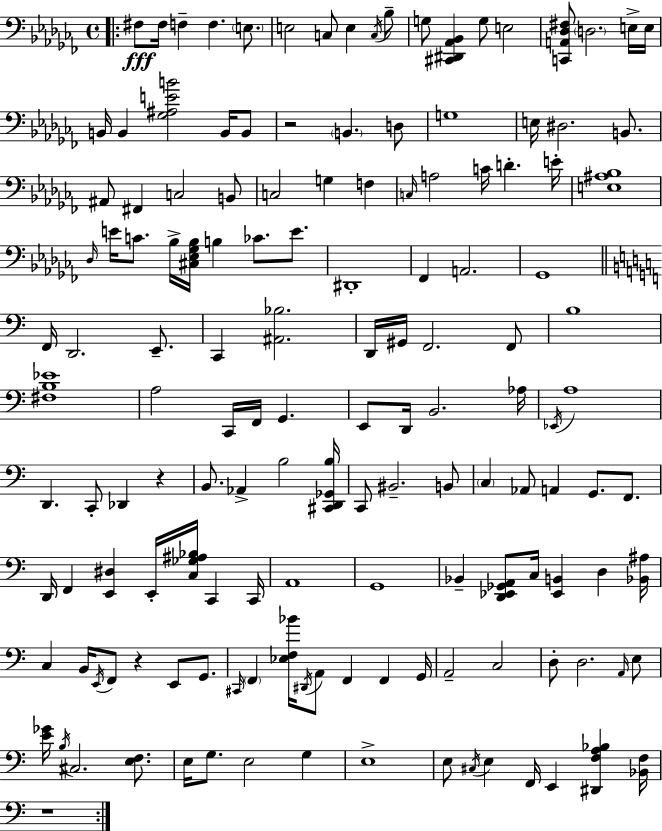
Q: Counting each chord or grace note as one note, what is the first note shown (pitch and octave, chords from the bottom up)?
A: F#3